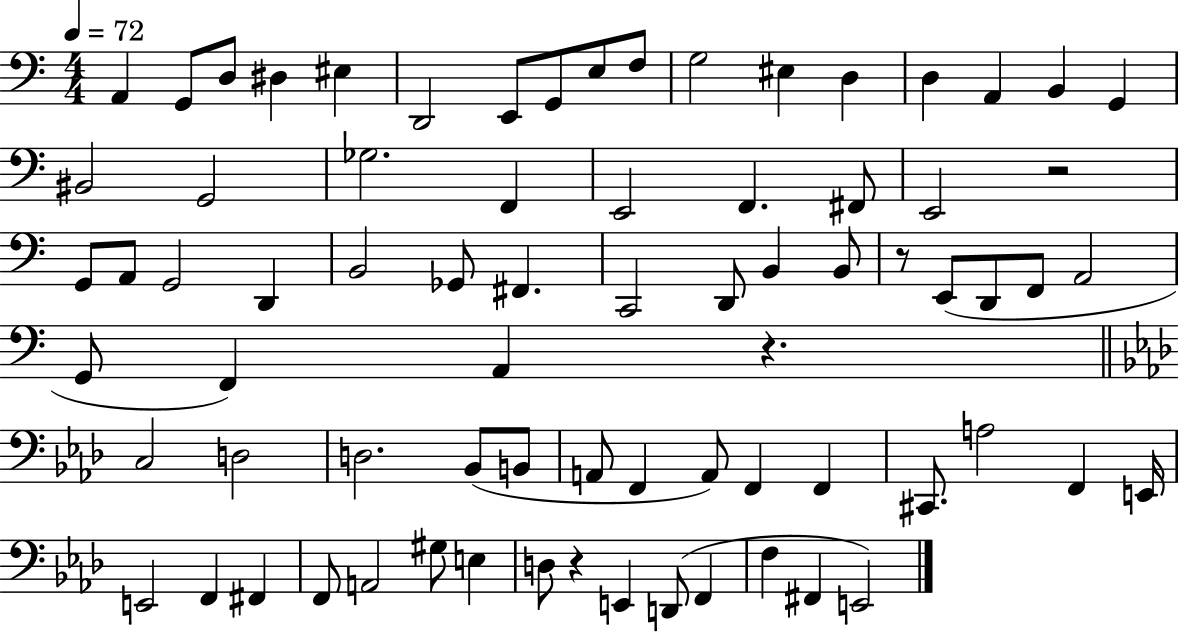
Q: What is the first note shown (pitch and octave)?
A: A2